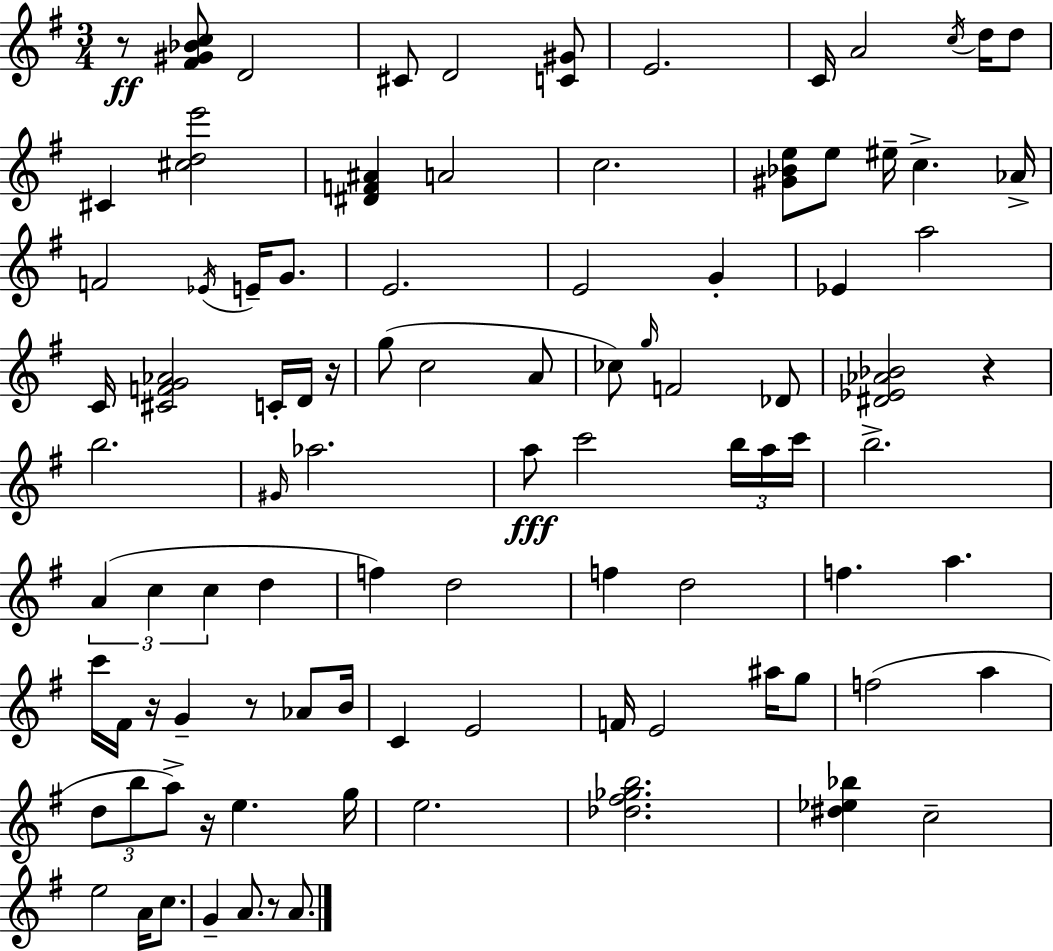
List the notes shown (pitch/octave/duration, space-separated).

R/e [F#4,G#4,Bb4,C5]/e D4/h C#4/e D4/h [C4,G#4]/e E4/h. C4/s A4/h {C5/s} D5/s D5/e C#4/q [C#5,D5,E6]/h [D#4,F4,A#4]/q A4/h C5/h. [G#4,Bb4,E5]/e E5/e E#5/s C5/q. Ab4/s F4/h {Eb4/s} E4/s G4/e. E4/h. E4/h G4/q Eb4/q A5/h C4/s [C#4,F4,G4,Ab4]/h C4/s D4/s R/s G5/e C5/h A4/e Cb5/e {G5/s} F4/h Db4/e [D#4,Eb4,Ab4,Bb4]/h R/q B5/h. {G#4/s} Ab5/h. A5/e C6/h 3(B5/s A5/s C6/s) B5/h. 3(A4/q C5/q C5/q) D5/q F5/q D5/h F5/q D5/h F5/q. A5/q. C6/s F#4/s R/s G4/q R/e Ab4/e B4/s C4/q E4/h F4/s E4/h A#5/s G5/e F5/h A5/q 3(D5/e B5/e A5/e) R/s E5/q. G5/s E5/h. [Db5,F#5,Gb5,B5]/h. [D#5,Eb5,Bb5]/q C5/h E5/h A4/s C5/e. G4/q A4/e. R/e A4/e.